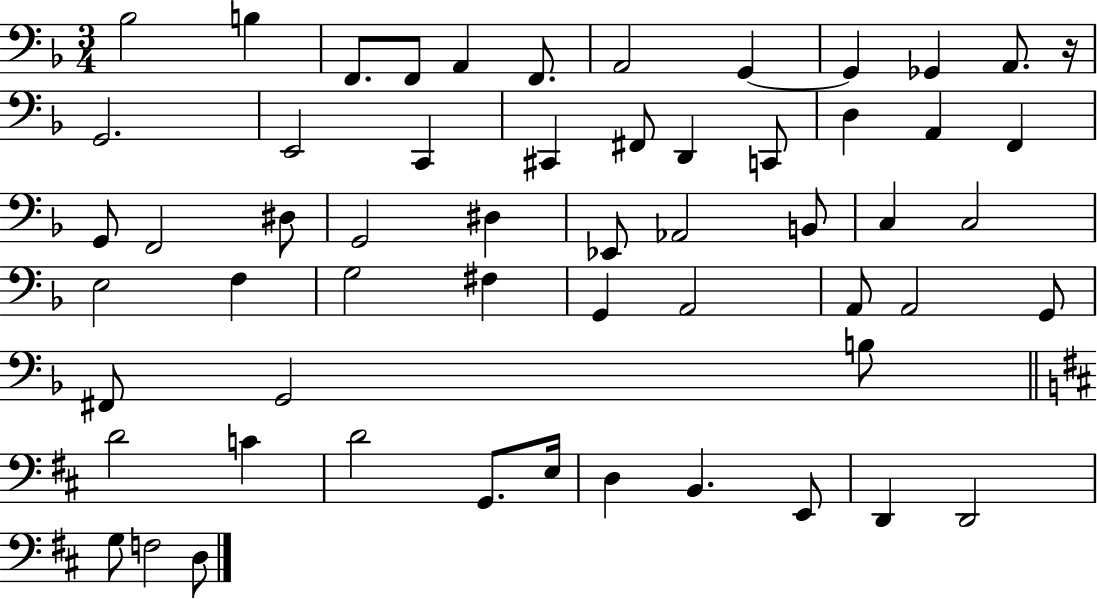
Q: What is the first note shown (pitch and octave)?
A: Bb3